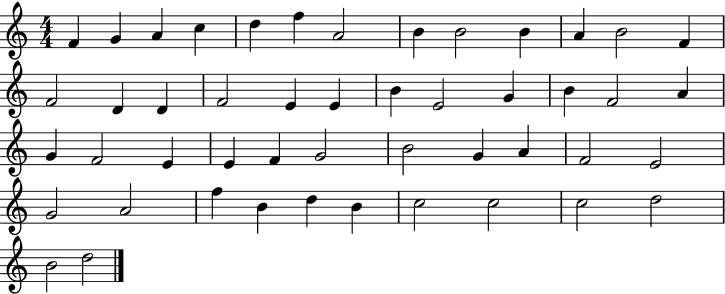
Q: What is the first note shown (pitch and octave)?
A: F4